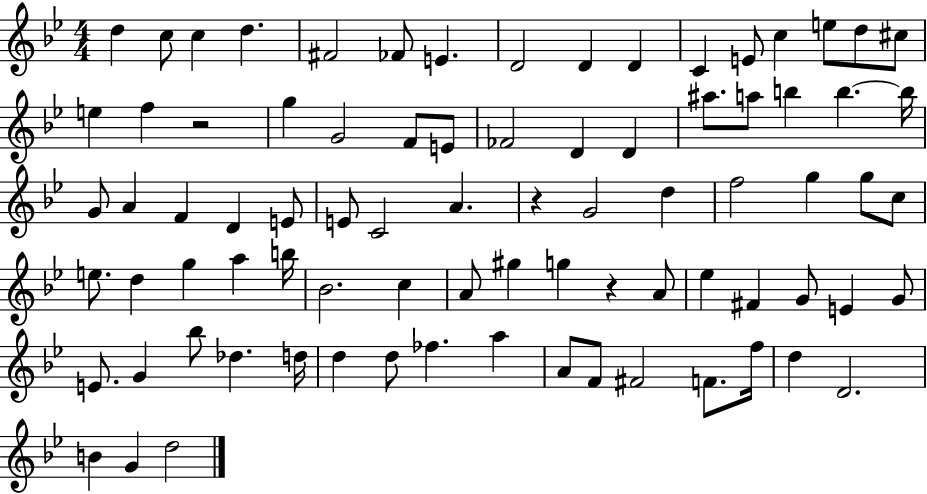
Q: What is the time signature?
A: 4/4